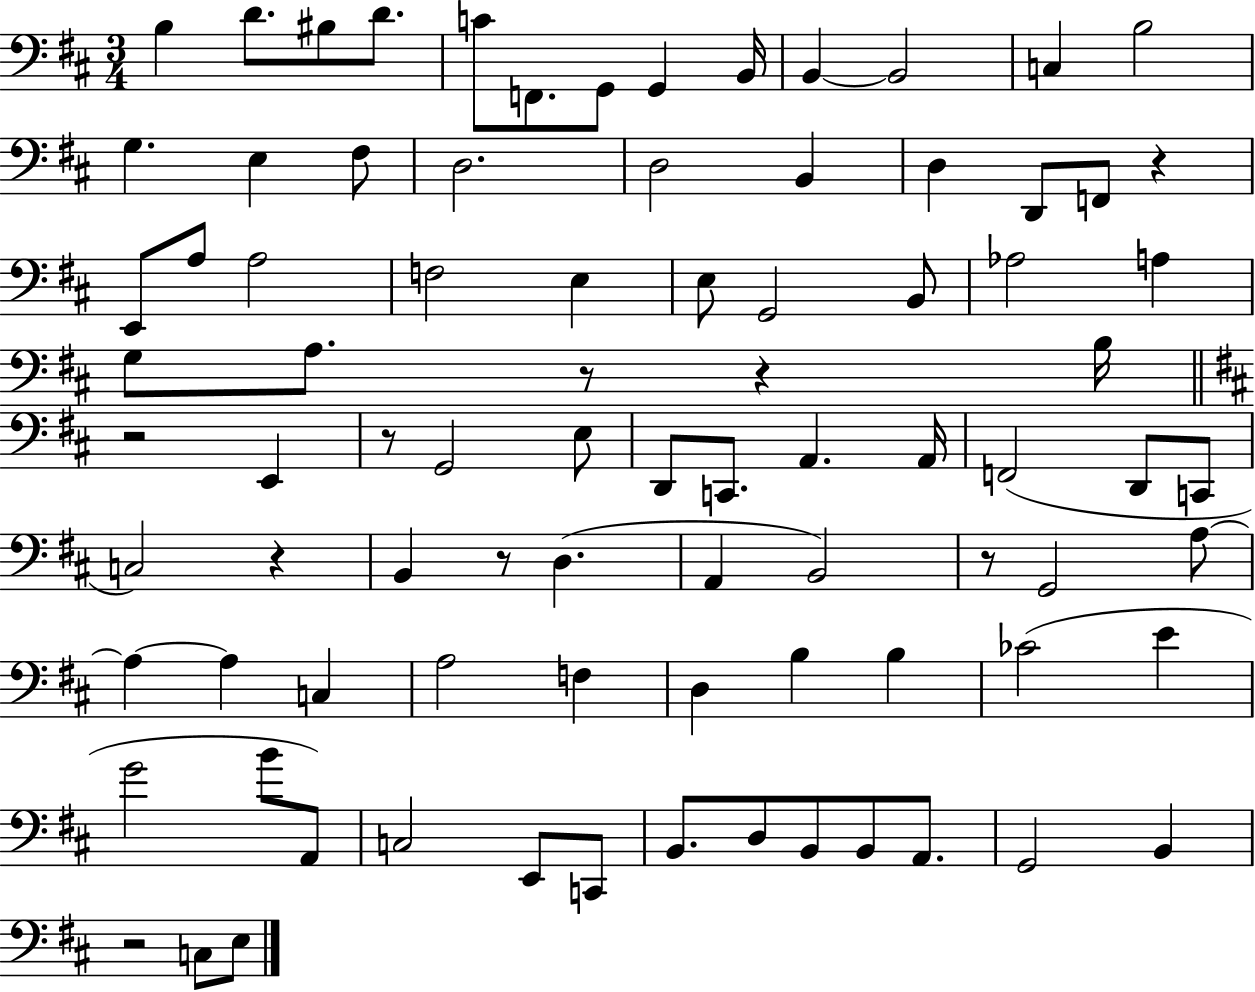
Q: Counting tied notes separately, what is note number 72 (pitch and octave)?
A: B2